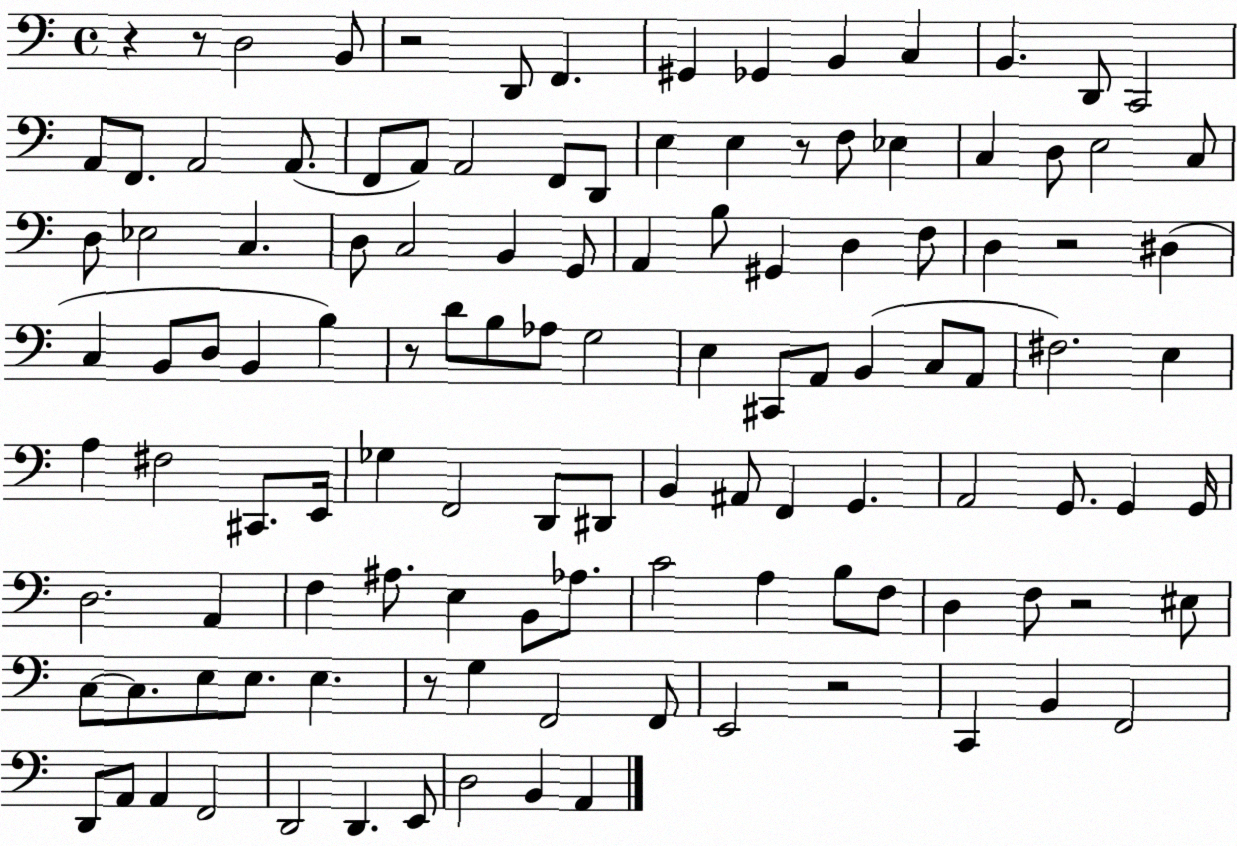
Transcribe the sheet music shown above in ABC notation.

X:1
T:
M:C
L:1/8
K:C clef=bass
z2 z D,4 B,, | z4 D,, F,,3 | ^G,,2 _G,,2 B,,2 C,2 | B,,3 D,, C,,4 |
A,, F,,3/2 A,,4 (A,,3/2 | F,, A,,) A,,4 F,, D,, | E,2 E,2 z F, _E,2 | C,2 D, E,4 C, |
D, _E,4 C,3 | D, C,4 B,,2 G,, | A,,2 B, ^G,,2 D,2 F, | D,2 z4 (^D,2 |
C,2 B,, D, B,,2 B,2) | z D B, _A, G,4 | E,2 ^C,, A,, (B,,2 =C, A,, | ^F,6) E,2 |
A,2 ^F,4 ^C,,3/2 E,,/2 | _G,2 F,,4 D,, ^D,, | B,,2 ^A,, F,,2 G,,3 | A,,4 G,,3/2 G,,2 G,,/2 |
D,6 A,,2 | F,2 ^A,3/2 E,2 B,, _A,3/2 | C4 A,2 B, F, | D,2 F, z4 ^E, |
C,- C,3/2 E, E,3/2 E,3 | z G,2 F,,4 F,, | E,,4 z4 | C,,2 B,,2 F,,4 |
D,, A,, A,,2 F,,4 | D,,4 D,,3 E,, | D,4 B,,2 A,,2 |]